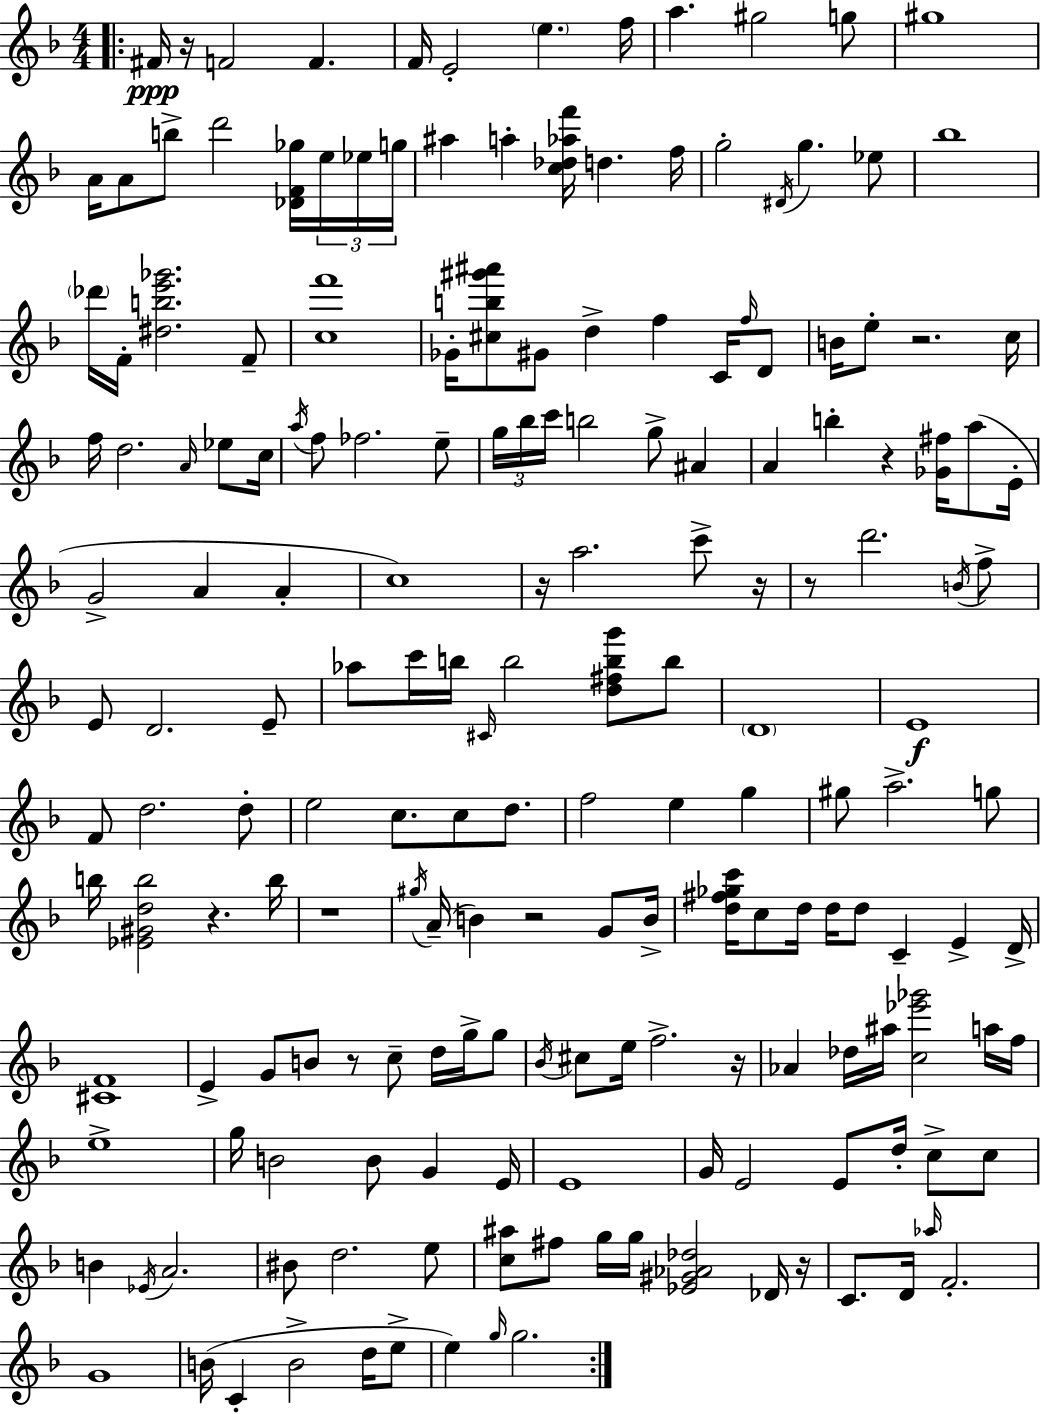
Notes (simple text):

F#4/s R/s F4/h F4/q. F4/s E4/h E5/q. F5/s A5/q. G#5/h G5/e G#5/w A4/s A4/e B5/e D6/h [Db4,F4,Gb5]/s 3(E5/s Eb5/s G5/s) A#5/q A5/q [C5,Db5,Ab5,F6]/s D5/q. F5/s G5/h {D#4/s} G5/q. Eb5/e Bb5/w Db6/s F4/s [D#5,B5,E6,Gb6]/h. F4/e [C5,F6]/w Gb4/s [C#5,B5,G#6,A#6]/e G#4/e D5/q F5/q C4/s {F5/s} D4/e B4/s E5/e R/h. C5/s F5/s D5/h. {A4/s} Eb5/e C5/s {A5/s} F5/e Fb5/h. E5/e 3(G5/s Bb5/s C6/s) B5/h G5/e A#4/q A4/q B5/q R/q [Gb4,F#5]/s A5/e E4/s G4/h A4/q A4/q C5/w R/s A5/h. C6/e R/s R/e D6/h. {B4/s} F5/e E4/e D4/h. E4/e Ab5/e C6/s B5/s {C#4/s} B5/h [D5,F#5,B5,G6]/e B5/e D4/w E4/w F4/e D5/h. D5/e E5/h C5/e. C5/e D5/e. F5/h E5/q G5/q G#5/e A5/h. G5/e B5/s [Eb4,G#4,D5,B5]/h R/q. B5/s R/w {G#5/s} A4/s B4/q R/h G4/e B4/s [D5,F#5,Gb5,C6]/s C5/e D5/s D5/s D5/e C4/q E4/q D4/s [C#4,F4]/w E4/q G4/e B4/e R/e C5/e D5/s G5/s G5/e {Bb4/s} C#5/e E5/s F5/h. R/s Ab4/q Db5/s A#5/s [C5,Eb6,Gb6]/h A5/s F5/s E5/w G5/s B4/h B4/e G4/q E4/s E4/w G4/s E4/h E4/e D5/s C5/e C5/e B4/q {Eb4/s} A4/h. B#4/e D5/h. E5/e [C5,A#5]/e F#5/e G5/s G5/s [Eb4,G#4,Ab4,Db5]/h Db4/s R/s C4/e. D4/s {Ab5/s} F4/h. G4/w B4/s C4/q B4/h D5/s E5/e E5/q {G5/s} G5/h.